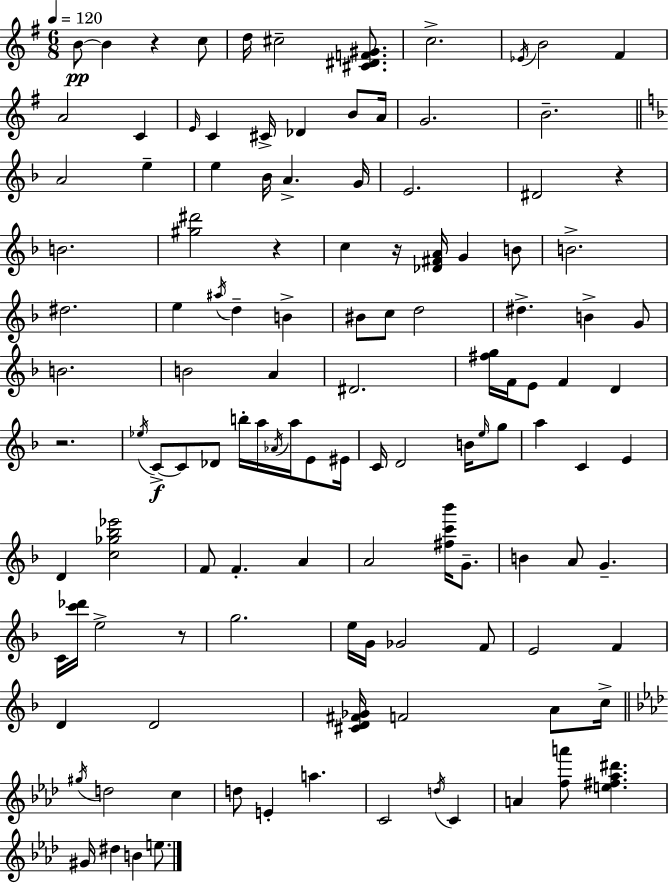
B4/e B4/q R/q C5/e D5/s C#5/h [C#4,D#4,F4,G#4]/e. C5/h. {Eb4/s} B4/h F#4/q A4/h C4/q {E4/s} C4/q C#4/s Db4/q B4/e A4/s G4/h. B4/h. A4/h E5/q E5/q Bb4/s A4/q. G4/s E4/h. D#4/h R/q B4/h. [G#5,D#6]/h R/q C5/q R/s [Db4,F#4,A4]/s G4/q B4/e B4/h. D#5/h. E5/q {A#5/s} D5/q B4/q B#4/e C5/e D5/h D#5/q. B4/q G4/e B4/h. B4/h A4/q D#4/h. [F#5,G5]/s F4/s E4/e F4/q D4/q R/h. {Eb5/s} C4/e C4/e Db4/e B5/s A5/s {Ab4/s} A5/s E4/e E#4/s C4/s D4/h B4/s {E5/s} G5/e A5/q C4/q E4/q D4/q [C5,Gb5,Bb5,Eb6]/h F4/e F4/q. A4/q A4/h [F#5,C6,Bb6]/s G4/e. B4/q A4/e G4/q. C4/s [C6,Db6]/s E5/h R/e G5/h. E5/s G4/s Gb4/h F4/e E4/h F4/q D4/q D4/h [C#4,D4,F#4,Gb4]/s F4/h A4/e C5/s {G#5/s} D5/h C5/q D5/e E4/q A5/q. C4/h {D5/s} C4/q A4/q [F5,A6]/e [E5,F#5,Ab5,D#6]/q. G#4/s D#5/q B4/q E5/e.